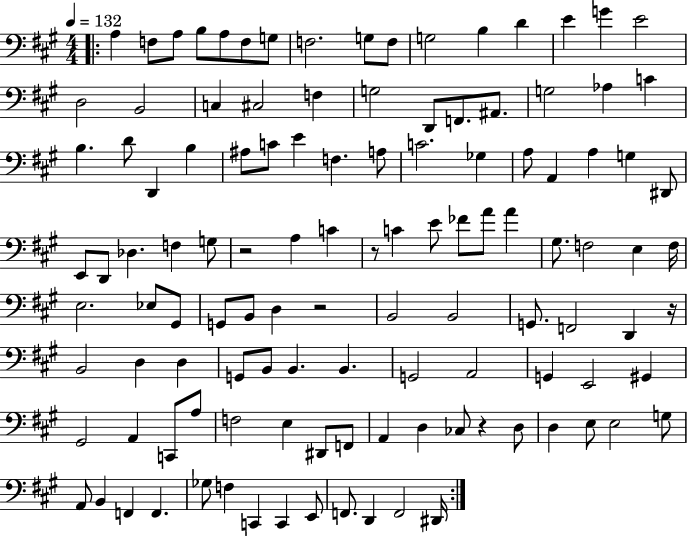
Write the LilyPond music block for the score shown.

{
  \clef bass
  \numericTimeSignature
  \time 4/4
  \key a \major
  \tempo 4 = 132
  \repeat volta 2 { \bar ".|:" a4 f8 a8 b8 a8 f8 g8 | f2. g8 f8 | g2 b4 d'4 | e'4 g'4 e'2 | \break d2 b,2 | c4 cis2 f4 | g2 d,8 f,8. ais,8. | g2 aes4 c'4 | \break b4. d'8 d,4 b4 | ais8 c'8 e'4 f4. a8 | c'2. ges4 | a8 a,4 a4 g4 dis,8 | \break e,8 d,8 des4. f4 g8 | r2 a4 c'4 | r8 c'4 e'8 fes'8 a'8 a'4 | gis8. f2 e4 f16 | \break e2. ees8 gis,8 | g,8 b,8 d4 r2 | b,2 b,2 | g,8. f,2 d,4 r16 | \break b,2 d4 d4 | g,8 b,8 b,4. b,4. | g,2 a,2 | g,4 e,2 gis,4 | \break gis,2 a,4 c,8 a8 | f2 e4 dis,8 f,8 | a,4 d4 ces8 r4 d8 | d4 e8 e2 g8 | \break a,8 b,4 f,4 f,4. | ges8 f4 c,4 c,4 e,8 | f,8. d,4 f,2 dis,16 | }
}